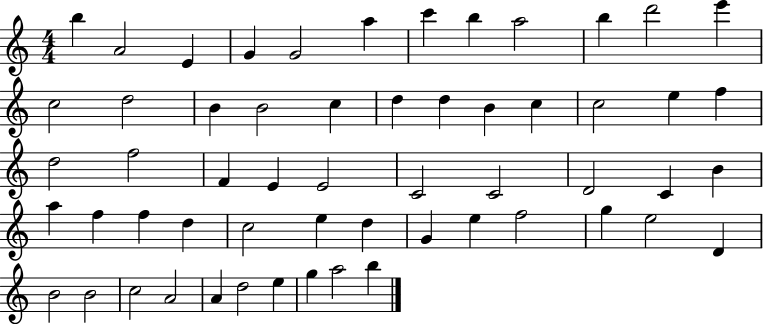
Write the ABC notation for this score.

X:1
T:
M:4/4
L:1/8
K:C
b2 A4 E2 | G2 G4 a2 | c'2 b2 a4 | b2 d'4 e'2 |
c4 d4 | B2 B4 c2 | d2 d2 B2 c2 | c4 e2 f2 |
d4 f4 | F2 E2 E4 | C4 C4 | D4 C2 B2 |
a2 f2 f2 d2 | c4 e2 d2 | G2 e2 f4 | g2 e4 D2 |
B4 B4 | c4 A4 | A2 d4 e2 | g2 a4 b2 |]